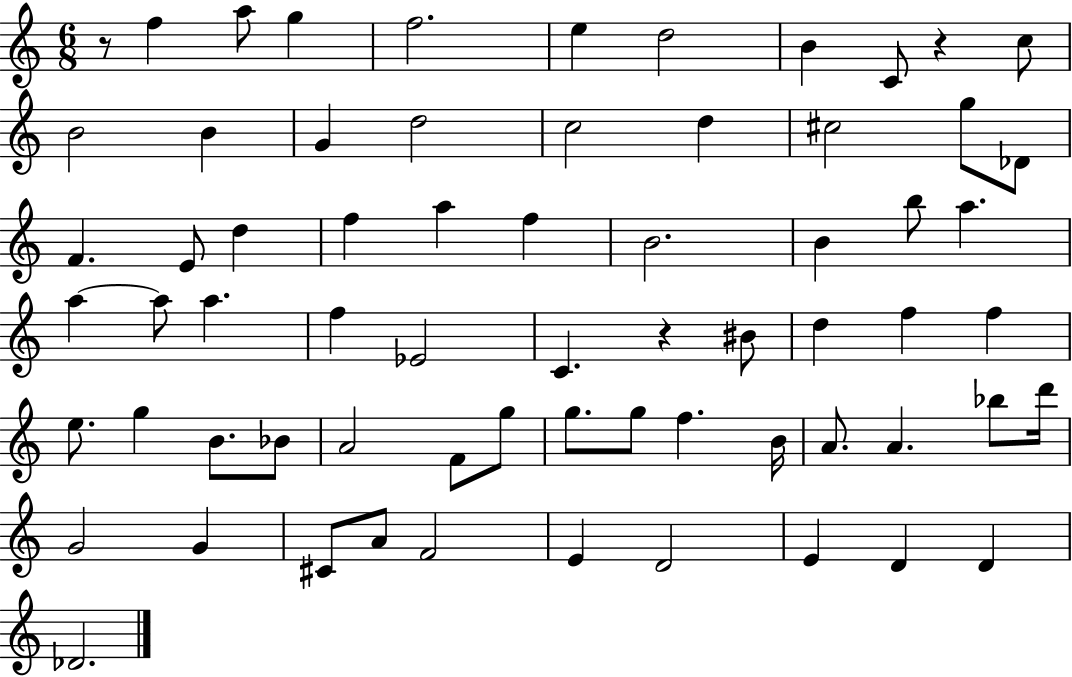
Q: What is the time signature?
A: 6/8